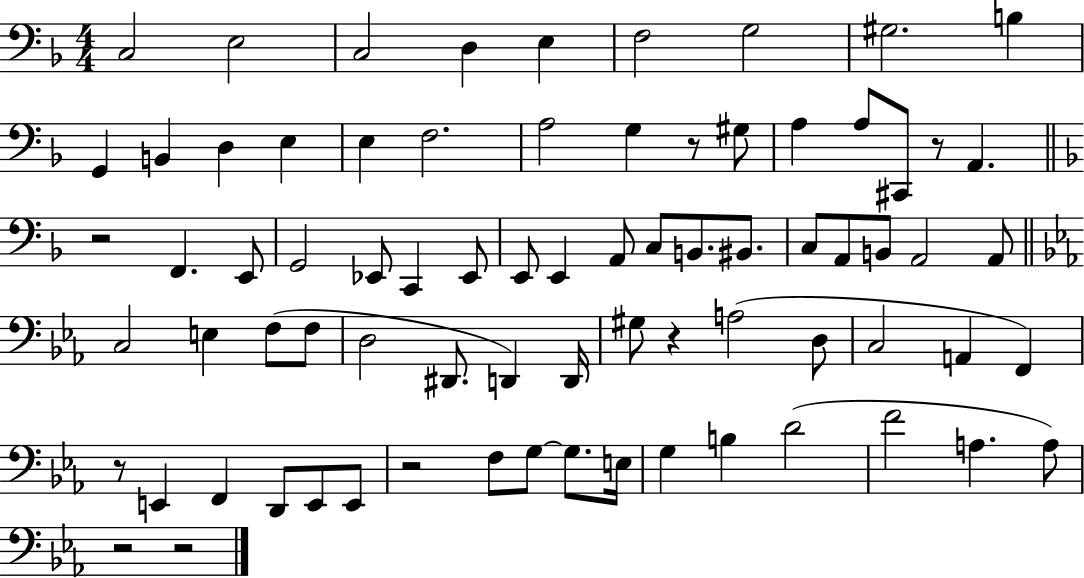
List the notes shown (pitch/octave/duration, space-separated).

C3/h E3/h C3/h D3/q E3/q F3/h G3/h G#3/h. B3/q G2/q B2/q D3/q E3/q E3/q F3/h. A3/h G3/q R/e G#3/e A3/q A3/e C#2/e R/e A2/q. R/h F2/q. E2/e G2/h Eb2/e C2/q Eb2/e E2/e E2/q A2/e C3/e B2/e. B#2/e. C3/e A2/e B2/e A2/h A2/e C3/h E3/q F3/e F3/e D3/h D#2/e. D2/q D2/s G#3/e R/q A3/h D3/e C3/h A2/q F2/q R/e E2/q F2/q D2/e E2/e E2/e R/h F3/e G3/e G3/e. E3/s G3/q B3/q D4/h F4/h A3/q. A3/e R/h R/h